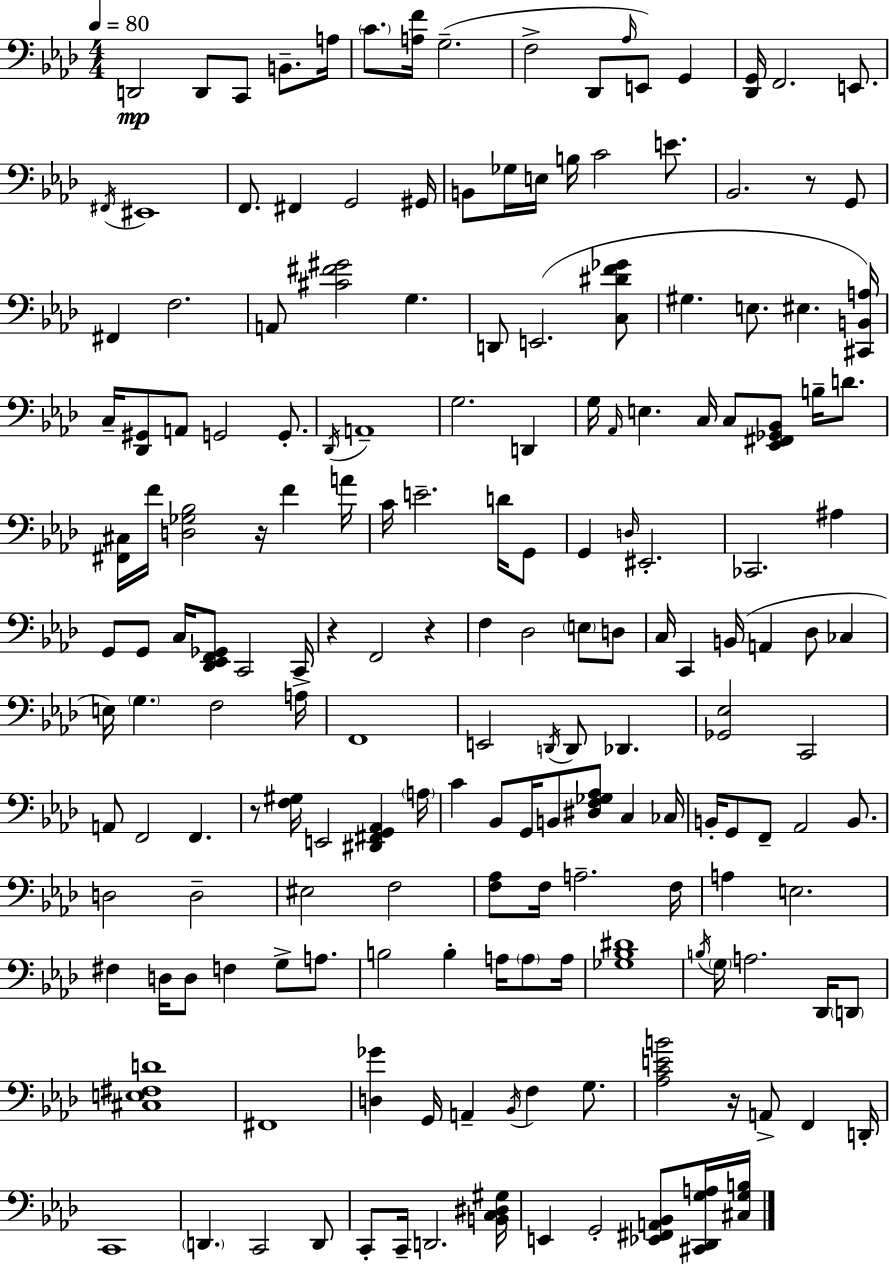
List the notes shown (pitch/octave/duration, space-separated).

D2/h D2/e C2/e B2/e. A3/s C4/e. [A3,F4]/s G3/h. F3/h Db2/e {Ab3/s} E2/e G2/q [Db2,G2]/s F2/h. E2/e. {F#2/s} E#2/w F2/e. F#2/q G2/h G#2/s B2/e Gb3/s E3/s B3/s C4/h E4/e. Bb2/h. R/e G2/e F#2/q F3/h. A2/e [C#4,F#4,G#4]/h G3/q. D2/e E2/h. [C3,D#4,F4,Gb4]/e G#3/q. E3/e. E#3/q. [C#2,B2,A3]/s C3/s [Db2,G#2]/e A2/e G2/h G2/e. {Db2/s} A2/w G3/h. D2/q G3/s {Ab2/s} E3/q. C3/s C3/e [Eb2,F#2,Gb2,Bb2]/e B3/s D4/e. [F#2,C#3]/s F4/s [D3,Gb3,Bb3]/h R/s F4/q A4/s C4/s E4/h. D4/s G2/e G2/q {D3/s} E#2/h. Cb2/h. A#3/q G2/e G2/e C3/s [Db2,Eb2,F2,Gb2]/e C2/h C2/s R/q F2/h R/q F3/q Db3/h E3/e D3/e C3/s C2/q B2/s A2/q Db3/e Cb3/q E3/s G3/q. F3/h A3/s F2/w E2/h {D2/s} D2/e Db2/q. [Gb2,Eb3]/h C2/h A2/e F2/h F2/q. R/e [F3,G#3]/s E2/h [D#2,F#2,G2,Ab2]/q A3/s C4/q Bb2/e G2/s B2/e [D#3,F3,Gb3,Ab3]/e C3/q Cb3/s B2/s G2/e F2/e Ab2/h B2/e. D3/h D3/h E#3/h F3/h [F3,Ab3]/e F3/s A3/h. F3/s A3/q E3/h. F#3/q D3/s D3/e F3/q G3/e A3/e. B3/h B3/q A3/s A3/e A3/s [Gb3,Bb3,D#4]/w {B3/s} G3/s A3/h. Db2/s D2/e [C#3,E3,F#3,D4]/w F#2/w [D3,Gb4]/q G2/s A2/q {Bb2/s} F3/q G3/e. [Ab3,C4,E4,B4]/h R/s A2/e F2/q D2/s C2/w D2/q. C2/h D2/e C2/e C2/s D2/h. [B2,C3,D#3,G#3]/s E2/q G2/h [Eb2,F#2,A2,Bb2]/e [C#2,Db2,G3,A3]/s [C#3,G3,B3]/s